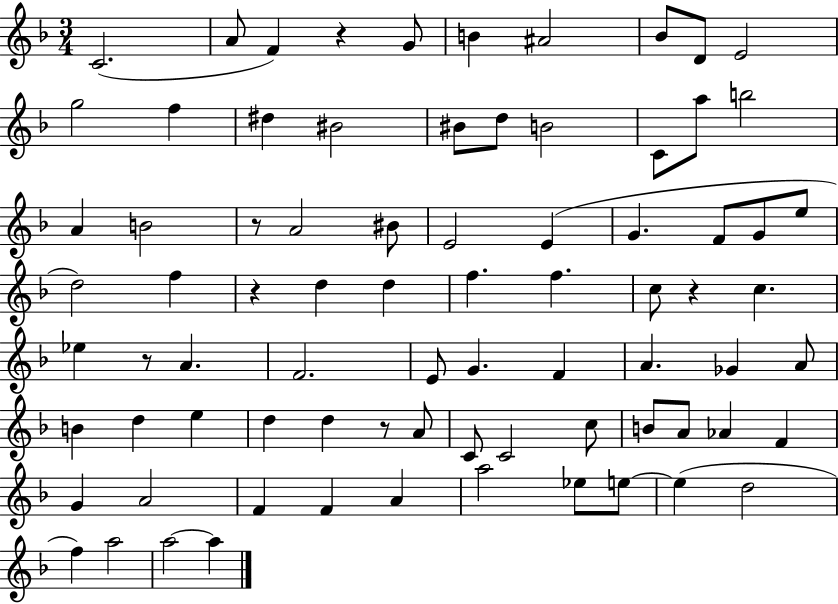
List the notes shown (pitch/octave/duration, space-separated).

C4/h. A4/e F4/q R/q G4/e B4/q A#4/h Bb4/e D4/e E4/h G5/h F5/q D#5/q B#4/h B#4/e D5/e B4/h C4/e A5/e B5/h A4/q B4/h R/e A4/h B#4/e E4/h E4/q G4/q. F4/e G4/e E5/e D5/h F5/q R/q D5/q D5/q F5/q. F5/q. C5/e R/q C5/q. Eb5/q R/e A4/q. F4/h. E4/e G4/q. F4/q A4/q. Gb4/q A4/e B4/q D5/q E5/q D5/q D5/q R/e A4/e C4/e C4/h C5/e B4/e A4/e Ab4/q F4/q G4/q A4/h F4/q F4/q A4/q A5/h Eb5/e E5/e E5/q D5/h F5/q A5/h A5/h A5/q